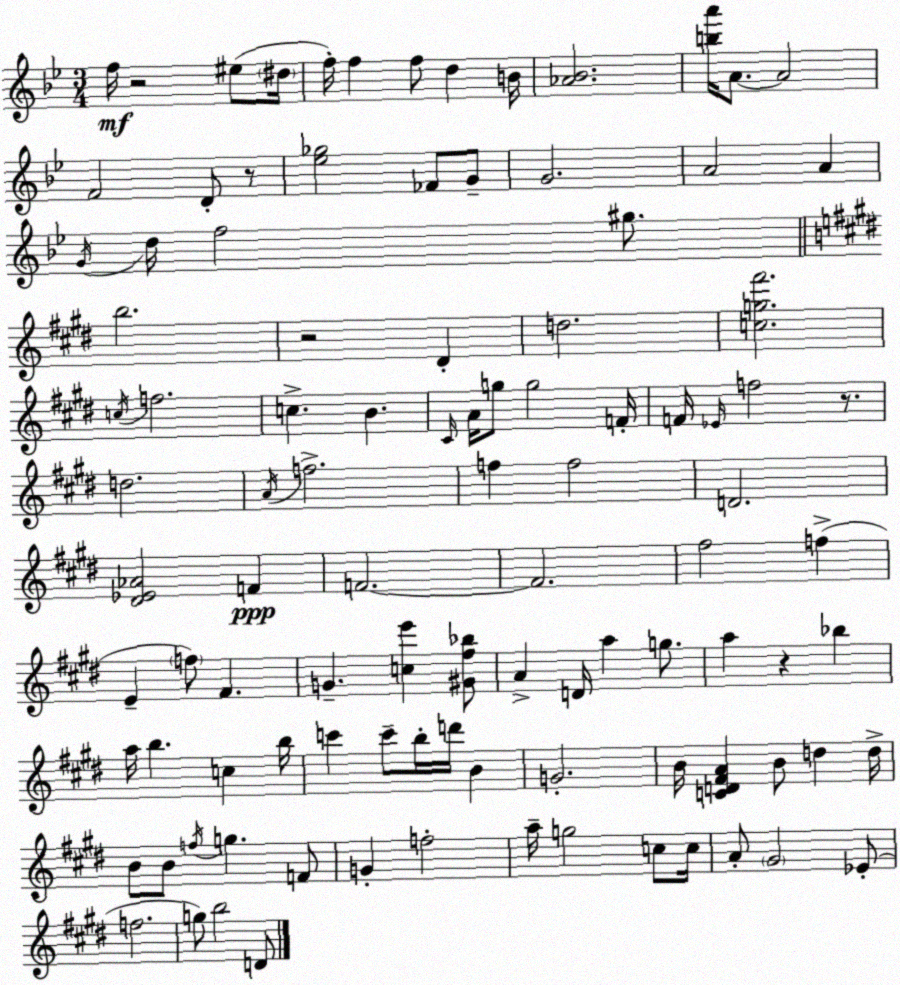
X:1
T:
M:3/4
L:1/8
K:Bb
!mf!f/2 z4 (^e ^d/2 | .f/2) f2 f d2 =B/2 | [_AB]6 | [=ba']/2 A3/2- A4 |
F4 .D z | [e_g]4 _F !tenuto!=G | G6 | A4 A2 |
{/G/2} d/2 f4 ^g3/2 ||
K:E
b6 | z4 .D2 | =d6 | [=c=gf']6 |
{/=c/2} =f6 | !accent!=c3 B3 | {C/2} A/2 =g =g4 .=F/2 | =F/2 {_E/2} =f4 z3/2 |
=d6 | {/A/2} !accent!=f6 | =f2 =f4 | =D6 |
[D_E_A]4 !ppp!=F2 | =F6- | =F6 | f4 (!accent!=f2 |
!tenuto!E2 =f) ^F3 | !tenuto!=G3 [=ce']2 [^Gf_b] | !accent!A2 =D/2 a2 =g3/2 | a2 z2 _b2 |
a/2 b3 =c2 b/2 | =c'2 !tenuto!=c' .b/2 =d'/2 B2 | .=G6 | B/2 [=C=DFA]2 B =d2 !accent!=d/2 |
B B {/=f/2} =g3 =F | .=G2 .=f4 | !tenuto!a/2 =g4 =c =c/2 | .A G4 (._E |
=f6 | =g) b4 =D |]